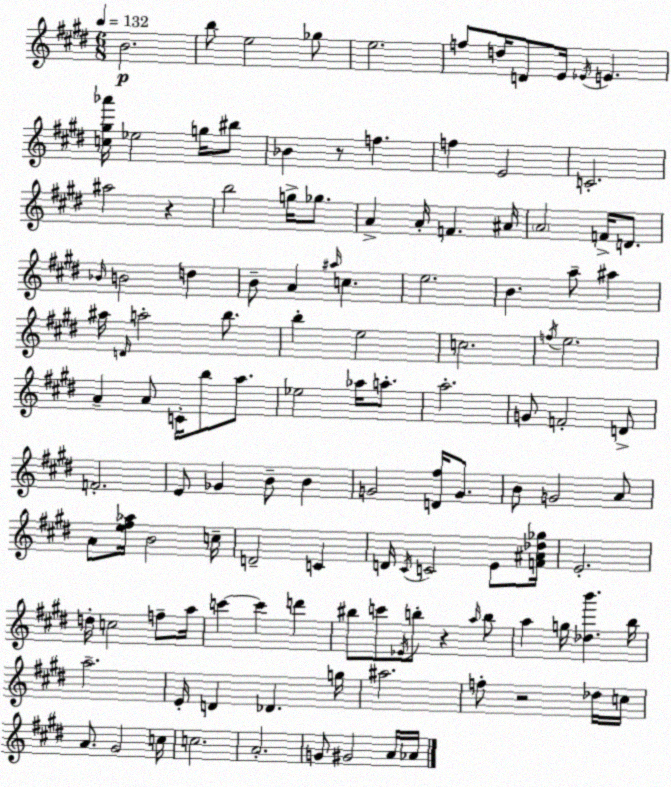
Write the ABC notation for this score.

X:1
T:
M:6/8
L:1/8
Q:1/4=132
K:E
!p!B6 | b e4 _g | e6 | =f =d/2 =D E/2 {/_E/2} =E3 |
[=cg_a']/2 _e4 =g/2 ^b | _B2 z =f3 | =f2 E4 | .=C6 |
^a4 z2 | b4 !accent!=g/2 _g3/2 | !accent!A2 .A/2 =F3 ^A/2 | A4 !accent!=F/2 =D3/2 |
{_B/2} =B4 =d2 | !tenuto!B A2 {^a/2} =c3 | e6 | B3 !tenuto!a ^a2 |
^a/2 {=D/2} .=a4 b3/2 | .b2 e4 | =c6 | {/=f/2} e6 |
!tenuto!A2 A .=C/2 b a3/2 | _e4 _a/2 .=a3/2 | .a6 | =G .=F4 !accent!=D |
.=F6 | E _G2 !tenuto!B B2 | =G4 [=Df]/2 =G3/2 | B =G4 A |
A [ef_a]/2 B4 !tenuto!=c/2 | !tenuto!=D4 =C2 | =D/2 {/C/2} =C4 E [=F^A_d_g]/2 | .E6 |
.=d/2 =c4 !tenuto!=f a/2 | =c'2- =c'2 =d'2 | ^b =c' {/_E/2} .=b z2 {a/2} =b | a2 =g/2 [_db']3 b/2 |
!tenuto!a6 | .E/2 =D2 _D3 =g/2 | ^a6 | .=f z4 _d/2 =c/2 |
A3/2 G4 =c/2 | =c6 | .A6 | =G ^G4 A/2 _A/2 |]